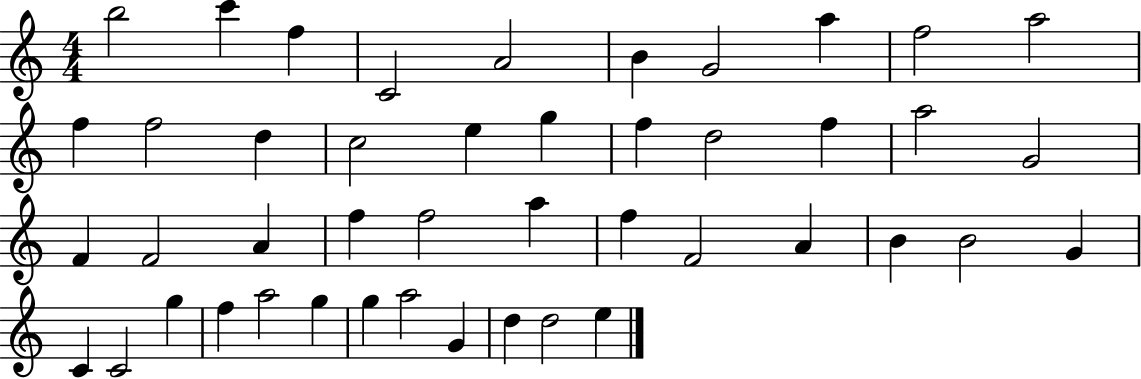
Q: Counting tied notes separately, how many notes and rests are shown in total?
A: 45